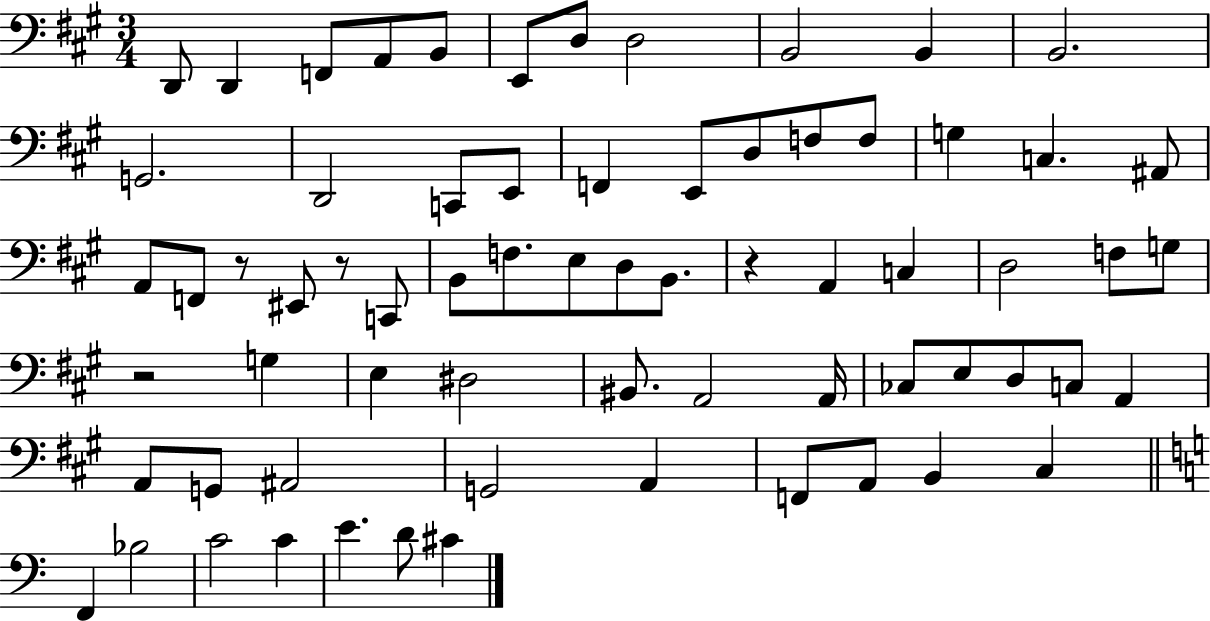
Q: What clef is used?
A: bass